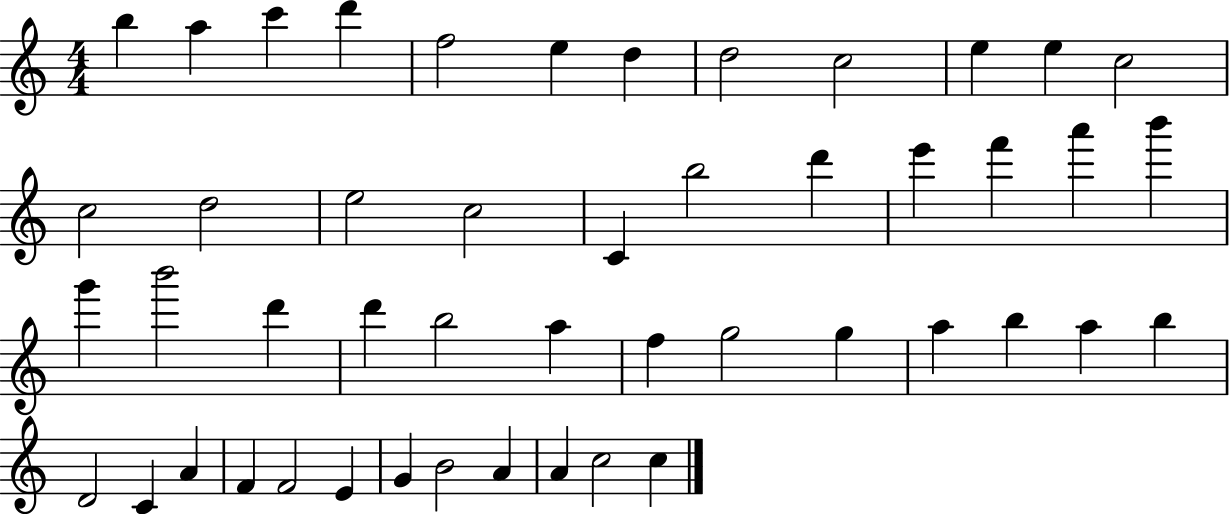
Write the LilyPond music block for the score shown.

{
  \clef treble
  \numericTimeSignature
  \time 4/4
  \key c \major
  b''4 a''4 c'''4 d'''4 | f''2 e''4 d''4 | d''2 c''2 | e''4 e''4 c''2 | \break c''2 d''2 | e''2 c''2 | c'4 b''2 d'''4 | e'''4 f'''4 a'''4 b'''4 | \break g'''4 b'''2 d'''4 | d'''4 b''2 a''4 | f''4 g''2 g''4 | a''4 b''4 a''4 b''4 | \break d'2 c'4 a'4 | f'4 f'2 e'4 | g'4 b'2 a'4 | a'4 c''2 c''4 | \break \bar "|."
}